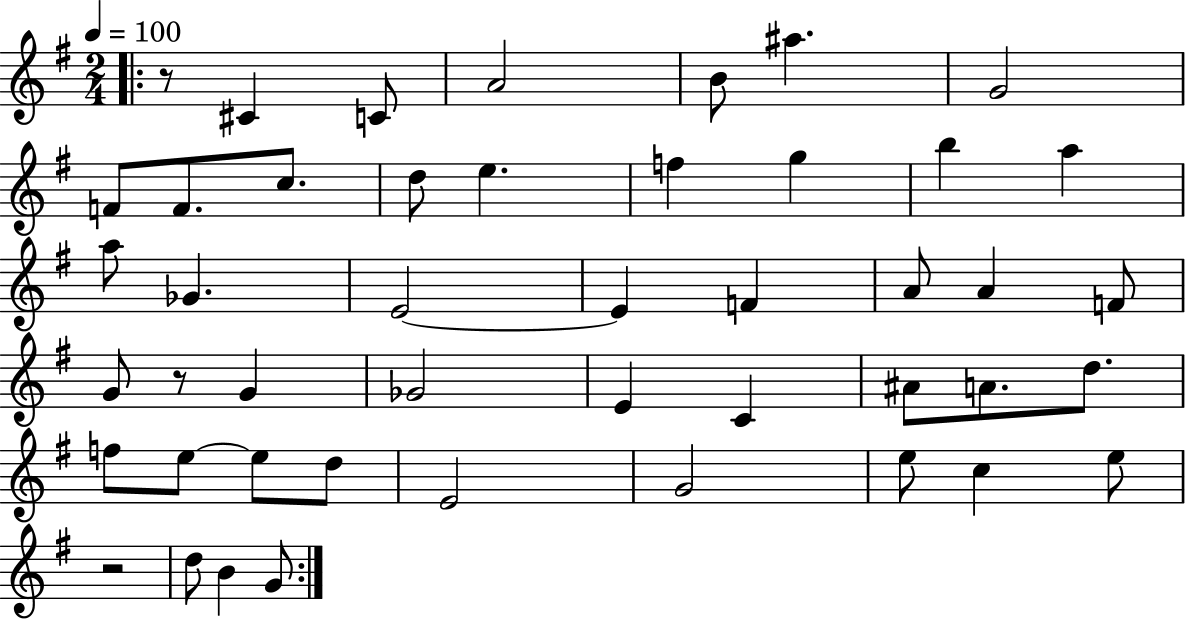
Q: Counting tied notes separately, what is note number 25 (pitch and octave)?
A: G4